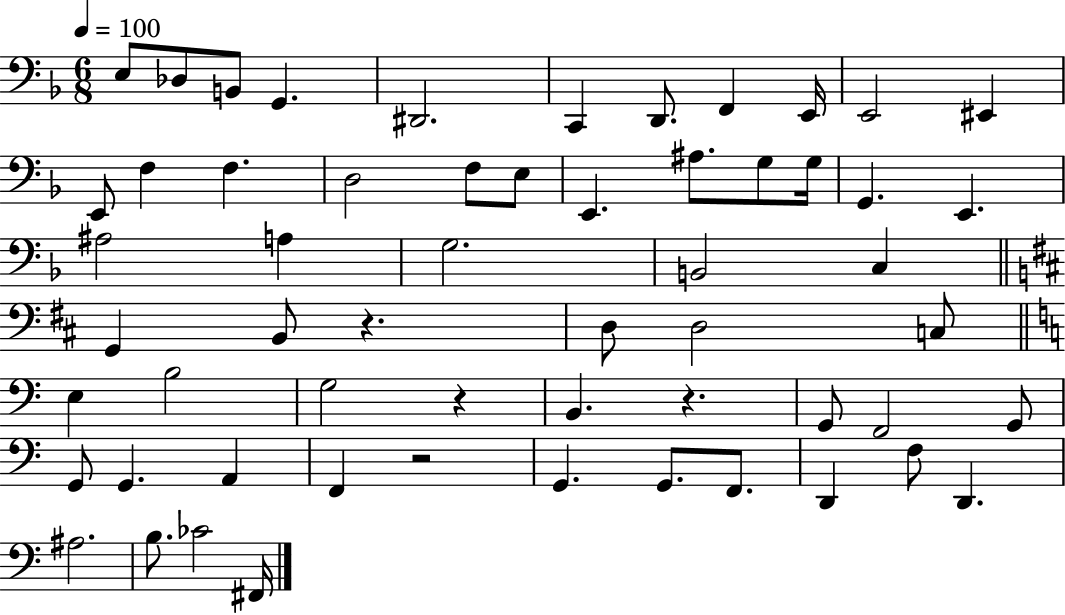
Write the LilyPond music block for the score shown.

{
  \clef bass
  \numericTimeSignature
  \time 6/8
  \key f \major
  \tempo 4 = 100
  e8 des8 b,8 g,4. | dis,2. | c,4 d,8. f,4 e,16 | e,2 eis,4 | \break e,8 f4 f4. | d2 f8 e8 | e,4. ais8. g8 g16 | g,4. e,4. | \break ais2 a4 | g2. | b,2 c4 | \bar "||" \break \key d \major g,4 b,8 r4. | d8 d2 c8 | \bar "||" \break \key a \minor e4 b2 | g2 r4 | b,4. r4. | g,8 f,2 g,8 | \break g,8 g,4. a,4 | f,4 r2 | g,4. g,8. f,8. | d,4 f8 d,4. | \break ais2. | b8. ces'2 fis,16 | \bar "|."
}